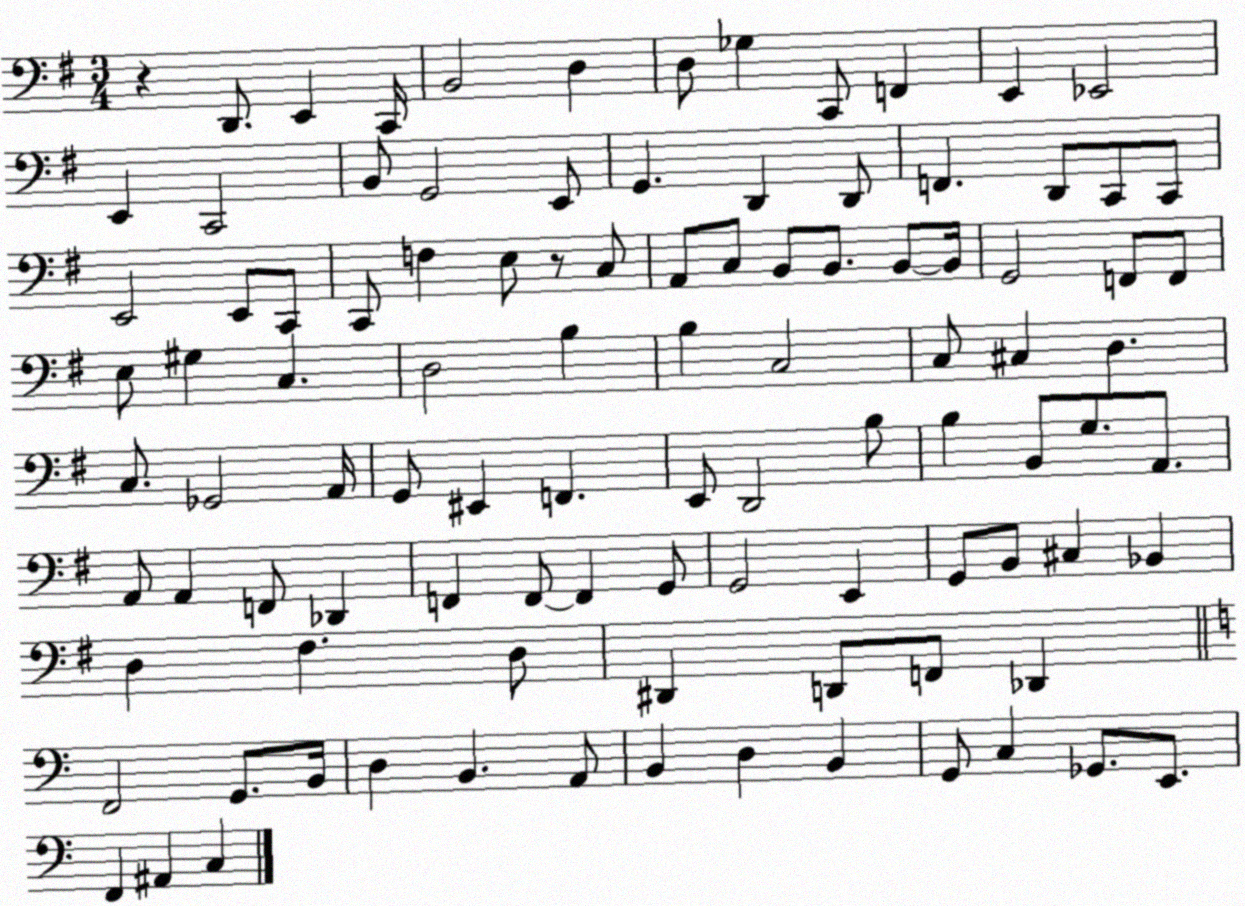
X:1
T:
M:3/4
L:1/8
K:G clef=bass
z2 D,,3/2 E,,2 C,,/2 | B,,4 D,2 | D, _G,2 C,, =F,,2 | E,,2 _E,,4 |
E,,2 C,,4 | B,, G,,4 E,, | G,,3 D,,2 D,, | =F,,3 D,, C,, C,, |
E,,4 E,, C,, | C,, =F,2 E, z C, | A,, C, B,, B,,3/2 B,,- B,,/2 | G,,4 =F,, =F,, |
E, ^G,2 C,3 | D,4 B,2 | B,2 C,4 | C, ^C,2 D,3 |
C,3/2 _G,,4 A,,/2 | G,, ^E,,2 =F,,3 | E,, D,,4 B, | B,2 B,, G,3/2 A,,3/2 |
A,, A,,2 =F,, _D,,2 | =F,,2 =F,,- =F,,2 G,, | G,,4 E,,2 | G,, B,, ^C,2 _B,,2 |
D,2 F,3 D, | ^D,,2 =D,, =F,, _D,,2 ||
K:C clef=bass
F,,4 G,,3/2 B,,/2 | D,2 B,,3 A,, | B,,2 D,2 B,,2 | G,, C,2 _G,,3/2 E,,3/2 |
F,,2 ^A,,2 C,2 |]